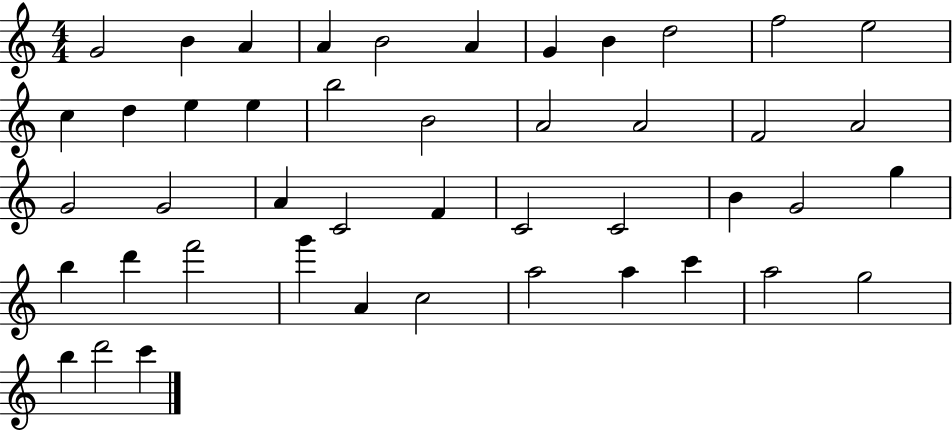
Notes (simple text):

G4/h B4/q A4/q A4/q B4/h A4/q G4/q B4/q D5/h F5/h E5/h C5/q D5/q E5/q E5/q B5/h B4/h A4/h A4/h F4/h A4/h G4/h G4/h A4/q C4/h F4/q C4/h C4/h B4/q G4/h G5/q B5/q D6/q F6/h G6/q A4/q C5/h A5/h A5/q C6/q A5/h G5/h B5/q D6/h C6/q